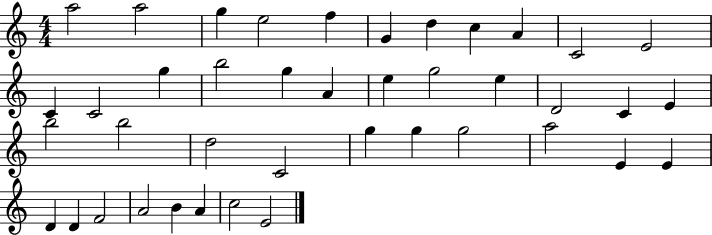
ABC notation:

X:1
T:
M:4/4
L:1/8
K:C
a4 a4 | g2 e4 f2 | G2 d2 c2 A2 | C4 E4 |
C2 C4 g2 | b4 g2 A2 | e2 g4 e2 | D4 C2 E2 |
b4 b4 | d4 C4 | g2 g2 g4 | a4 E2 E2 |
D2 D2 F4 | A4 B2 A2 | c4 E4 |]